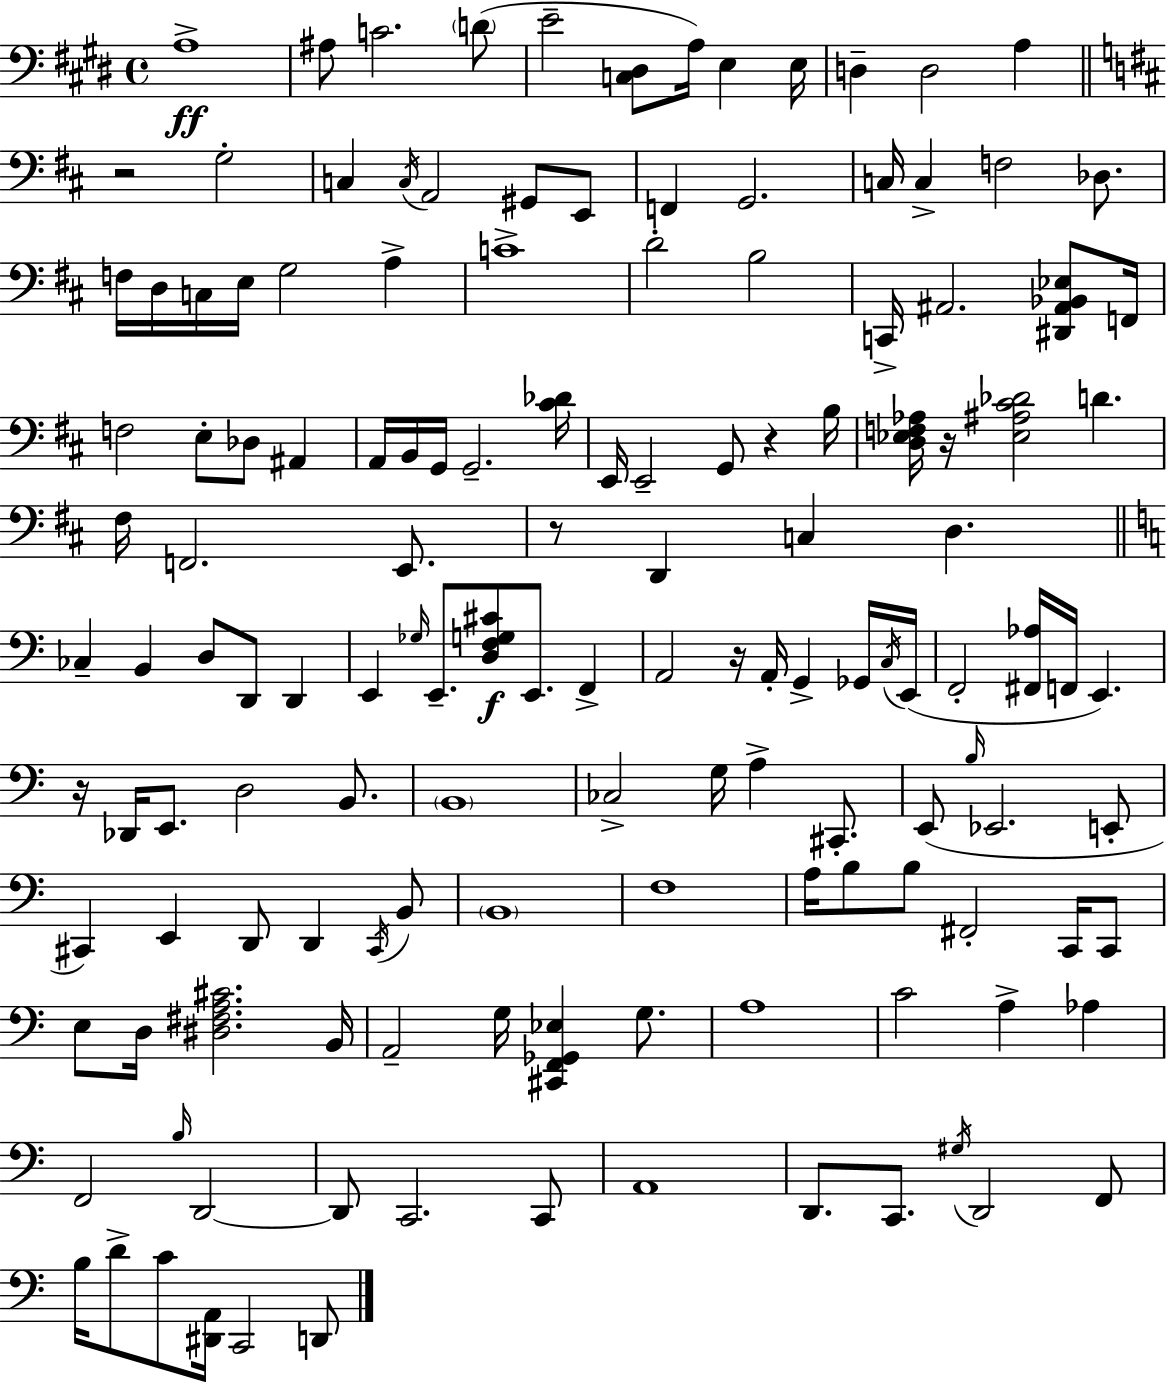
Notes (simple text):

A3/w A#3/e C4/h. D4/e E4/h [C3,D#3]/e A3/s E3/q E3/s D3/q D3/h A3/q R/h G3/h C3/q {C3/s} A2/h G#2/e E2/e F2/q G2/h. C3/s C3/q F3/h Db3/e. F3/s D3/s C3/s E3/s G3/h A3/q C4/w D4/h B3/h C2/s A#2/h. [D#2,A#2,Bb2,Eb3]/e F2/s F3/h E3/e Db3/e A#2/q A2/s B2/s G2/s G2/h. [C#4,Db4]/s E2/s E2/h G2/e R/q B3/s [D3,Eb3,F3,Ab3]/s R/s [Eb3,A#3,C#4,Db4]/h D4/q. F#3/s F2/h. E2/e. R/e D2/q C3/q D3/q. Cb3/q B2/q D3/e D2/e D2/q E2/q {Gb3/s} E2/e. [D3,F3,G3,C#4]/e E2/e. F2/q A2/h R/s A2/s G2/q Gb2/s {C3/s} E2/s F2/h [F#2,Ab3]/s F2/s E2/q. R/s Db2/s E2/e. D3/h B2/e. B2/w Cb3/h G3/s A3/q C#2/e. E2/e {B3/s} Eb2/h. E2/e C#2/q E2/q D2/e D2/q {C#2/s} B2/e B2/w F3/w A3/s B3/e B3/e F#2/h C2/s C2/e E3/e D3/s [D#3,F#3,A3,C#4]/h. B2/s A2/h G3/s [C#2,F2,Gb2,Eb3]/q G3/e. A3/w C4/h A3/q Ab3/q F2/h {B3/s} D2/h D2/e C2/h. C2/e A2/w D2/e. C2/e. {G#3/s} D2/h F2/e B3/s D4/e C4/e [D#2,A2]/s C2/h D2/e